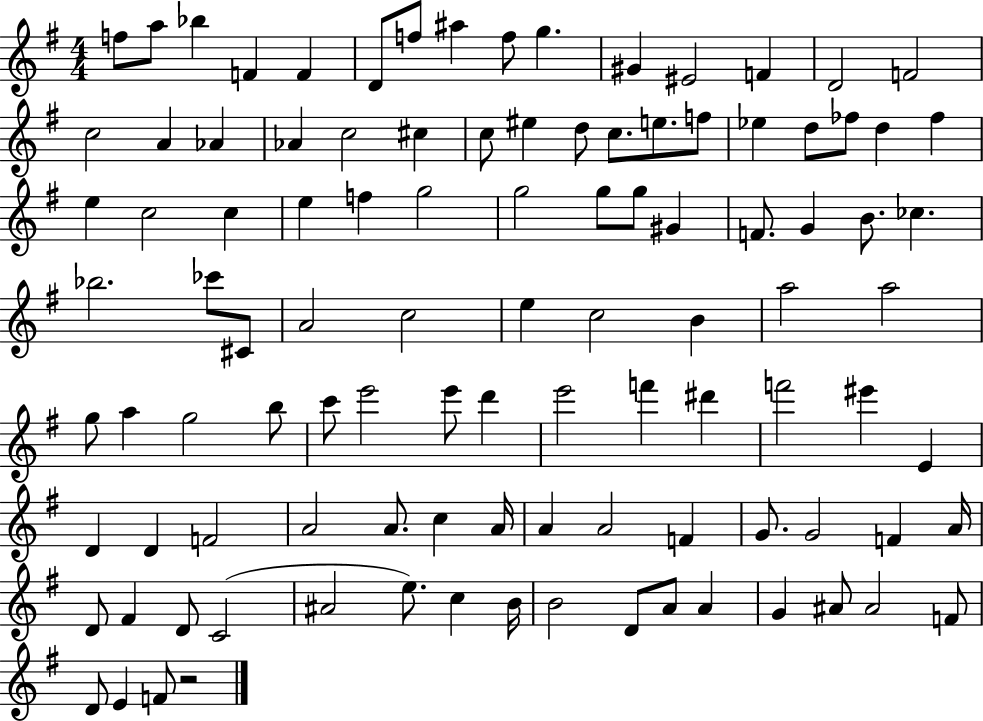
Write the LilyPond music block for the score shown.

{
  \clef treble
  \numericTimeSignature
  \time 4/4
  \key g \major
  f''8 a''8 bes''4 f'4 f'4 | d'8 f''8 ais''4 f''8 g''4. | gis'4 eis'2 f'4 | d'2 f'2 | \break c''2 a'4 aes'4 | aes'4 c''2 cis''4 | c''8 eis''4 d''8 c''8. e''8. f''8 | ees''4 d''8 fes''8 d''4 fes''4 | \break e''4 c''2 c''4 | e''4 f''4 g''2 | g''2 g''8 g''8 gis'4 | f'8. g'4 b'8. ces''4. | \break bes''2. ces'''8 cis'8 | a'2 c''2 | e''4 c''2 b'4 | a''2 a''2 | \break g''8 a''4 g''2 b''8 | c'''8 e'''2 e'''8 d'''4 | e'''2 f'''4 dis'''4 | f'''2 eis'''4 e'4 | \break d'4 d'4 f'2 | a'2 a'8. c''4 a'16 | a'4 a'2 f'4 | g'8. g'2 f'4 a'16 | \break d'8 fis'4 d'8 c'2( | ais'2 e''8.) c''4 b'16 | b'2 d'8 a'8 a'4 | g'4 ais'8 ais'2 f'8 | \break d'8 e'4 f'8 r2 | \bar "|."
}